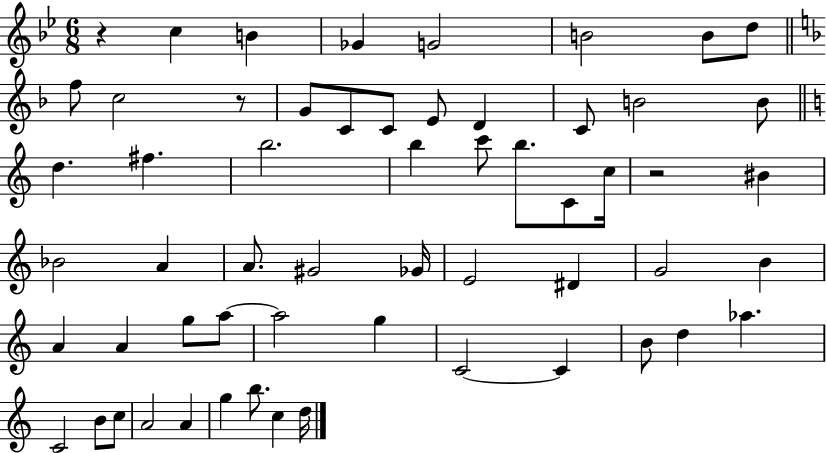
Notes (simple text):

R/q C5/q B4/q Gb4/q G4/h B4/h B4/e D5/e F5/e C5/h R/e G4/e C4/e C4/e E4/e D4/q C4/e B4/h B4/e D5/q. F#5/q. B5/h. B5/q C6/e B5/e. C4/e C5/s R/h B#4/q Bb4/h A4/q A4/e. G#4/h Gb4/s E4/h D#4/q G4/h B4/q A4/q A4/q G5/e A5/e A5/h G5/q C4/h C4/q B4/e D5/q Ab5/q. C4/h B4/e C5/e A4/h A4/q G5/q B5/e. C5/q D5/s